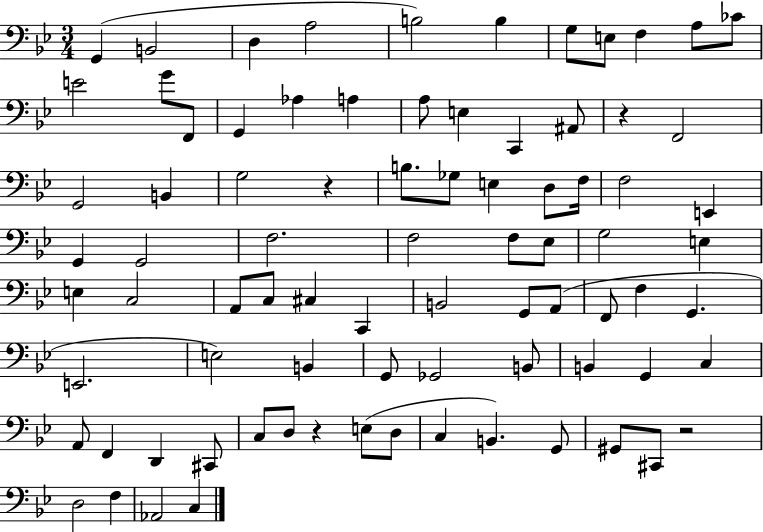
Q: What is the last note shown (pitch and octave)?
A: C3